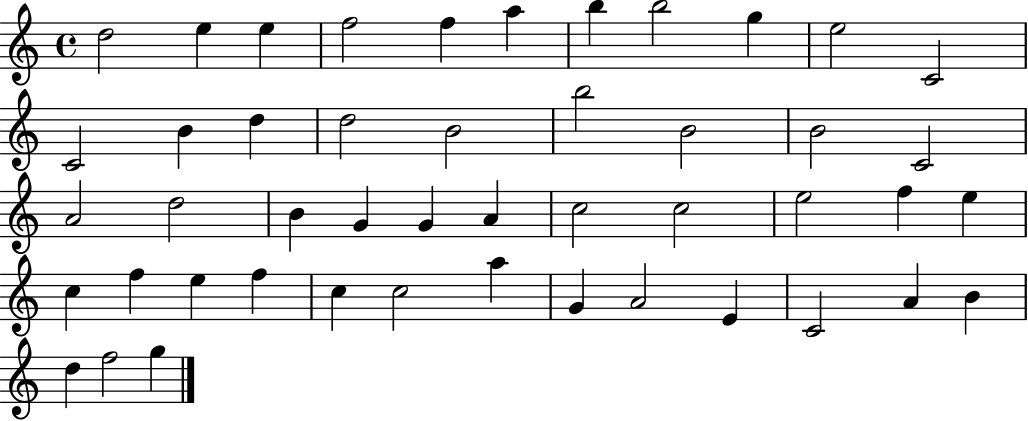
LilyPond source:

{
  \clef treble
  \time 4/4
  \defaultTimeSignature
  \key c \major
  d''2 e''4 e''4 | f''2 f''4 a''4 | b''4 b''2 g''4 | e''2 c'2 | \break c'2 b'4 d''4 | d''2 b'2 | b''2 b'2 | b'2 c'2 | \break a'2 d''2 | b'4 g'4 g'4 a'4 | c''2 c''2 | e''2 f''4 e''4 | \break c''4 f''4 e''4 f''4 | c''4 c''2 a''4 | g'4 a'2 e'4 | c'2 a'4 b'4 | \break d''4 f''2 g''4 | \bar "|."
}